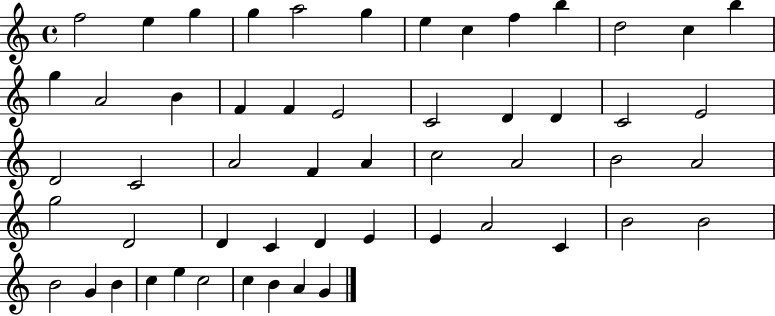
F5/h E5/q G5/q G5/q A5/h G5/q E5/q C5/q F5/q B5/q D5/h C5/q B5/q G5/q A4/h B4/q F4/q F4/q E4/h C4/h D4/q D4/q C4/h E4/h D4/h C4/h A4/h F4/q A4/q C5/h A4/h B4/h A4/h G5/h D4/h D4/q C4/q D4/q E4/q E4/q A4/h C4/q B4/h B4/h B4/h G4/q B4/q C5/q E5/q C5/h C5/q B4/q A4/q G4/q